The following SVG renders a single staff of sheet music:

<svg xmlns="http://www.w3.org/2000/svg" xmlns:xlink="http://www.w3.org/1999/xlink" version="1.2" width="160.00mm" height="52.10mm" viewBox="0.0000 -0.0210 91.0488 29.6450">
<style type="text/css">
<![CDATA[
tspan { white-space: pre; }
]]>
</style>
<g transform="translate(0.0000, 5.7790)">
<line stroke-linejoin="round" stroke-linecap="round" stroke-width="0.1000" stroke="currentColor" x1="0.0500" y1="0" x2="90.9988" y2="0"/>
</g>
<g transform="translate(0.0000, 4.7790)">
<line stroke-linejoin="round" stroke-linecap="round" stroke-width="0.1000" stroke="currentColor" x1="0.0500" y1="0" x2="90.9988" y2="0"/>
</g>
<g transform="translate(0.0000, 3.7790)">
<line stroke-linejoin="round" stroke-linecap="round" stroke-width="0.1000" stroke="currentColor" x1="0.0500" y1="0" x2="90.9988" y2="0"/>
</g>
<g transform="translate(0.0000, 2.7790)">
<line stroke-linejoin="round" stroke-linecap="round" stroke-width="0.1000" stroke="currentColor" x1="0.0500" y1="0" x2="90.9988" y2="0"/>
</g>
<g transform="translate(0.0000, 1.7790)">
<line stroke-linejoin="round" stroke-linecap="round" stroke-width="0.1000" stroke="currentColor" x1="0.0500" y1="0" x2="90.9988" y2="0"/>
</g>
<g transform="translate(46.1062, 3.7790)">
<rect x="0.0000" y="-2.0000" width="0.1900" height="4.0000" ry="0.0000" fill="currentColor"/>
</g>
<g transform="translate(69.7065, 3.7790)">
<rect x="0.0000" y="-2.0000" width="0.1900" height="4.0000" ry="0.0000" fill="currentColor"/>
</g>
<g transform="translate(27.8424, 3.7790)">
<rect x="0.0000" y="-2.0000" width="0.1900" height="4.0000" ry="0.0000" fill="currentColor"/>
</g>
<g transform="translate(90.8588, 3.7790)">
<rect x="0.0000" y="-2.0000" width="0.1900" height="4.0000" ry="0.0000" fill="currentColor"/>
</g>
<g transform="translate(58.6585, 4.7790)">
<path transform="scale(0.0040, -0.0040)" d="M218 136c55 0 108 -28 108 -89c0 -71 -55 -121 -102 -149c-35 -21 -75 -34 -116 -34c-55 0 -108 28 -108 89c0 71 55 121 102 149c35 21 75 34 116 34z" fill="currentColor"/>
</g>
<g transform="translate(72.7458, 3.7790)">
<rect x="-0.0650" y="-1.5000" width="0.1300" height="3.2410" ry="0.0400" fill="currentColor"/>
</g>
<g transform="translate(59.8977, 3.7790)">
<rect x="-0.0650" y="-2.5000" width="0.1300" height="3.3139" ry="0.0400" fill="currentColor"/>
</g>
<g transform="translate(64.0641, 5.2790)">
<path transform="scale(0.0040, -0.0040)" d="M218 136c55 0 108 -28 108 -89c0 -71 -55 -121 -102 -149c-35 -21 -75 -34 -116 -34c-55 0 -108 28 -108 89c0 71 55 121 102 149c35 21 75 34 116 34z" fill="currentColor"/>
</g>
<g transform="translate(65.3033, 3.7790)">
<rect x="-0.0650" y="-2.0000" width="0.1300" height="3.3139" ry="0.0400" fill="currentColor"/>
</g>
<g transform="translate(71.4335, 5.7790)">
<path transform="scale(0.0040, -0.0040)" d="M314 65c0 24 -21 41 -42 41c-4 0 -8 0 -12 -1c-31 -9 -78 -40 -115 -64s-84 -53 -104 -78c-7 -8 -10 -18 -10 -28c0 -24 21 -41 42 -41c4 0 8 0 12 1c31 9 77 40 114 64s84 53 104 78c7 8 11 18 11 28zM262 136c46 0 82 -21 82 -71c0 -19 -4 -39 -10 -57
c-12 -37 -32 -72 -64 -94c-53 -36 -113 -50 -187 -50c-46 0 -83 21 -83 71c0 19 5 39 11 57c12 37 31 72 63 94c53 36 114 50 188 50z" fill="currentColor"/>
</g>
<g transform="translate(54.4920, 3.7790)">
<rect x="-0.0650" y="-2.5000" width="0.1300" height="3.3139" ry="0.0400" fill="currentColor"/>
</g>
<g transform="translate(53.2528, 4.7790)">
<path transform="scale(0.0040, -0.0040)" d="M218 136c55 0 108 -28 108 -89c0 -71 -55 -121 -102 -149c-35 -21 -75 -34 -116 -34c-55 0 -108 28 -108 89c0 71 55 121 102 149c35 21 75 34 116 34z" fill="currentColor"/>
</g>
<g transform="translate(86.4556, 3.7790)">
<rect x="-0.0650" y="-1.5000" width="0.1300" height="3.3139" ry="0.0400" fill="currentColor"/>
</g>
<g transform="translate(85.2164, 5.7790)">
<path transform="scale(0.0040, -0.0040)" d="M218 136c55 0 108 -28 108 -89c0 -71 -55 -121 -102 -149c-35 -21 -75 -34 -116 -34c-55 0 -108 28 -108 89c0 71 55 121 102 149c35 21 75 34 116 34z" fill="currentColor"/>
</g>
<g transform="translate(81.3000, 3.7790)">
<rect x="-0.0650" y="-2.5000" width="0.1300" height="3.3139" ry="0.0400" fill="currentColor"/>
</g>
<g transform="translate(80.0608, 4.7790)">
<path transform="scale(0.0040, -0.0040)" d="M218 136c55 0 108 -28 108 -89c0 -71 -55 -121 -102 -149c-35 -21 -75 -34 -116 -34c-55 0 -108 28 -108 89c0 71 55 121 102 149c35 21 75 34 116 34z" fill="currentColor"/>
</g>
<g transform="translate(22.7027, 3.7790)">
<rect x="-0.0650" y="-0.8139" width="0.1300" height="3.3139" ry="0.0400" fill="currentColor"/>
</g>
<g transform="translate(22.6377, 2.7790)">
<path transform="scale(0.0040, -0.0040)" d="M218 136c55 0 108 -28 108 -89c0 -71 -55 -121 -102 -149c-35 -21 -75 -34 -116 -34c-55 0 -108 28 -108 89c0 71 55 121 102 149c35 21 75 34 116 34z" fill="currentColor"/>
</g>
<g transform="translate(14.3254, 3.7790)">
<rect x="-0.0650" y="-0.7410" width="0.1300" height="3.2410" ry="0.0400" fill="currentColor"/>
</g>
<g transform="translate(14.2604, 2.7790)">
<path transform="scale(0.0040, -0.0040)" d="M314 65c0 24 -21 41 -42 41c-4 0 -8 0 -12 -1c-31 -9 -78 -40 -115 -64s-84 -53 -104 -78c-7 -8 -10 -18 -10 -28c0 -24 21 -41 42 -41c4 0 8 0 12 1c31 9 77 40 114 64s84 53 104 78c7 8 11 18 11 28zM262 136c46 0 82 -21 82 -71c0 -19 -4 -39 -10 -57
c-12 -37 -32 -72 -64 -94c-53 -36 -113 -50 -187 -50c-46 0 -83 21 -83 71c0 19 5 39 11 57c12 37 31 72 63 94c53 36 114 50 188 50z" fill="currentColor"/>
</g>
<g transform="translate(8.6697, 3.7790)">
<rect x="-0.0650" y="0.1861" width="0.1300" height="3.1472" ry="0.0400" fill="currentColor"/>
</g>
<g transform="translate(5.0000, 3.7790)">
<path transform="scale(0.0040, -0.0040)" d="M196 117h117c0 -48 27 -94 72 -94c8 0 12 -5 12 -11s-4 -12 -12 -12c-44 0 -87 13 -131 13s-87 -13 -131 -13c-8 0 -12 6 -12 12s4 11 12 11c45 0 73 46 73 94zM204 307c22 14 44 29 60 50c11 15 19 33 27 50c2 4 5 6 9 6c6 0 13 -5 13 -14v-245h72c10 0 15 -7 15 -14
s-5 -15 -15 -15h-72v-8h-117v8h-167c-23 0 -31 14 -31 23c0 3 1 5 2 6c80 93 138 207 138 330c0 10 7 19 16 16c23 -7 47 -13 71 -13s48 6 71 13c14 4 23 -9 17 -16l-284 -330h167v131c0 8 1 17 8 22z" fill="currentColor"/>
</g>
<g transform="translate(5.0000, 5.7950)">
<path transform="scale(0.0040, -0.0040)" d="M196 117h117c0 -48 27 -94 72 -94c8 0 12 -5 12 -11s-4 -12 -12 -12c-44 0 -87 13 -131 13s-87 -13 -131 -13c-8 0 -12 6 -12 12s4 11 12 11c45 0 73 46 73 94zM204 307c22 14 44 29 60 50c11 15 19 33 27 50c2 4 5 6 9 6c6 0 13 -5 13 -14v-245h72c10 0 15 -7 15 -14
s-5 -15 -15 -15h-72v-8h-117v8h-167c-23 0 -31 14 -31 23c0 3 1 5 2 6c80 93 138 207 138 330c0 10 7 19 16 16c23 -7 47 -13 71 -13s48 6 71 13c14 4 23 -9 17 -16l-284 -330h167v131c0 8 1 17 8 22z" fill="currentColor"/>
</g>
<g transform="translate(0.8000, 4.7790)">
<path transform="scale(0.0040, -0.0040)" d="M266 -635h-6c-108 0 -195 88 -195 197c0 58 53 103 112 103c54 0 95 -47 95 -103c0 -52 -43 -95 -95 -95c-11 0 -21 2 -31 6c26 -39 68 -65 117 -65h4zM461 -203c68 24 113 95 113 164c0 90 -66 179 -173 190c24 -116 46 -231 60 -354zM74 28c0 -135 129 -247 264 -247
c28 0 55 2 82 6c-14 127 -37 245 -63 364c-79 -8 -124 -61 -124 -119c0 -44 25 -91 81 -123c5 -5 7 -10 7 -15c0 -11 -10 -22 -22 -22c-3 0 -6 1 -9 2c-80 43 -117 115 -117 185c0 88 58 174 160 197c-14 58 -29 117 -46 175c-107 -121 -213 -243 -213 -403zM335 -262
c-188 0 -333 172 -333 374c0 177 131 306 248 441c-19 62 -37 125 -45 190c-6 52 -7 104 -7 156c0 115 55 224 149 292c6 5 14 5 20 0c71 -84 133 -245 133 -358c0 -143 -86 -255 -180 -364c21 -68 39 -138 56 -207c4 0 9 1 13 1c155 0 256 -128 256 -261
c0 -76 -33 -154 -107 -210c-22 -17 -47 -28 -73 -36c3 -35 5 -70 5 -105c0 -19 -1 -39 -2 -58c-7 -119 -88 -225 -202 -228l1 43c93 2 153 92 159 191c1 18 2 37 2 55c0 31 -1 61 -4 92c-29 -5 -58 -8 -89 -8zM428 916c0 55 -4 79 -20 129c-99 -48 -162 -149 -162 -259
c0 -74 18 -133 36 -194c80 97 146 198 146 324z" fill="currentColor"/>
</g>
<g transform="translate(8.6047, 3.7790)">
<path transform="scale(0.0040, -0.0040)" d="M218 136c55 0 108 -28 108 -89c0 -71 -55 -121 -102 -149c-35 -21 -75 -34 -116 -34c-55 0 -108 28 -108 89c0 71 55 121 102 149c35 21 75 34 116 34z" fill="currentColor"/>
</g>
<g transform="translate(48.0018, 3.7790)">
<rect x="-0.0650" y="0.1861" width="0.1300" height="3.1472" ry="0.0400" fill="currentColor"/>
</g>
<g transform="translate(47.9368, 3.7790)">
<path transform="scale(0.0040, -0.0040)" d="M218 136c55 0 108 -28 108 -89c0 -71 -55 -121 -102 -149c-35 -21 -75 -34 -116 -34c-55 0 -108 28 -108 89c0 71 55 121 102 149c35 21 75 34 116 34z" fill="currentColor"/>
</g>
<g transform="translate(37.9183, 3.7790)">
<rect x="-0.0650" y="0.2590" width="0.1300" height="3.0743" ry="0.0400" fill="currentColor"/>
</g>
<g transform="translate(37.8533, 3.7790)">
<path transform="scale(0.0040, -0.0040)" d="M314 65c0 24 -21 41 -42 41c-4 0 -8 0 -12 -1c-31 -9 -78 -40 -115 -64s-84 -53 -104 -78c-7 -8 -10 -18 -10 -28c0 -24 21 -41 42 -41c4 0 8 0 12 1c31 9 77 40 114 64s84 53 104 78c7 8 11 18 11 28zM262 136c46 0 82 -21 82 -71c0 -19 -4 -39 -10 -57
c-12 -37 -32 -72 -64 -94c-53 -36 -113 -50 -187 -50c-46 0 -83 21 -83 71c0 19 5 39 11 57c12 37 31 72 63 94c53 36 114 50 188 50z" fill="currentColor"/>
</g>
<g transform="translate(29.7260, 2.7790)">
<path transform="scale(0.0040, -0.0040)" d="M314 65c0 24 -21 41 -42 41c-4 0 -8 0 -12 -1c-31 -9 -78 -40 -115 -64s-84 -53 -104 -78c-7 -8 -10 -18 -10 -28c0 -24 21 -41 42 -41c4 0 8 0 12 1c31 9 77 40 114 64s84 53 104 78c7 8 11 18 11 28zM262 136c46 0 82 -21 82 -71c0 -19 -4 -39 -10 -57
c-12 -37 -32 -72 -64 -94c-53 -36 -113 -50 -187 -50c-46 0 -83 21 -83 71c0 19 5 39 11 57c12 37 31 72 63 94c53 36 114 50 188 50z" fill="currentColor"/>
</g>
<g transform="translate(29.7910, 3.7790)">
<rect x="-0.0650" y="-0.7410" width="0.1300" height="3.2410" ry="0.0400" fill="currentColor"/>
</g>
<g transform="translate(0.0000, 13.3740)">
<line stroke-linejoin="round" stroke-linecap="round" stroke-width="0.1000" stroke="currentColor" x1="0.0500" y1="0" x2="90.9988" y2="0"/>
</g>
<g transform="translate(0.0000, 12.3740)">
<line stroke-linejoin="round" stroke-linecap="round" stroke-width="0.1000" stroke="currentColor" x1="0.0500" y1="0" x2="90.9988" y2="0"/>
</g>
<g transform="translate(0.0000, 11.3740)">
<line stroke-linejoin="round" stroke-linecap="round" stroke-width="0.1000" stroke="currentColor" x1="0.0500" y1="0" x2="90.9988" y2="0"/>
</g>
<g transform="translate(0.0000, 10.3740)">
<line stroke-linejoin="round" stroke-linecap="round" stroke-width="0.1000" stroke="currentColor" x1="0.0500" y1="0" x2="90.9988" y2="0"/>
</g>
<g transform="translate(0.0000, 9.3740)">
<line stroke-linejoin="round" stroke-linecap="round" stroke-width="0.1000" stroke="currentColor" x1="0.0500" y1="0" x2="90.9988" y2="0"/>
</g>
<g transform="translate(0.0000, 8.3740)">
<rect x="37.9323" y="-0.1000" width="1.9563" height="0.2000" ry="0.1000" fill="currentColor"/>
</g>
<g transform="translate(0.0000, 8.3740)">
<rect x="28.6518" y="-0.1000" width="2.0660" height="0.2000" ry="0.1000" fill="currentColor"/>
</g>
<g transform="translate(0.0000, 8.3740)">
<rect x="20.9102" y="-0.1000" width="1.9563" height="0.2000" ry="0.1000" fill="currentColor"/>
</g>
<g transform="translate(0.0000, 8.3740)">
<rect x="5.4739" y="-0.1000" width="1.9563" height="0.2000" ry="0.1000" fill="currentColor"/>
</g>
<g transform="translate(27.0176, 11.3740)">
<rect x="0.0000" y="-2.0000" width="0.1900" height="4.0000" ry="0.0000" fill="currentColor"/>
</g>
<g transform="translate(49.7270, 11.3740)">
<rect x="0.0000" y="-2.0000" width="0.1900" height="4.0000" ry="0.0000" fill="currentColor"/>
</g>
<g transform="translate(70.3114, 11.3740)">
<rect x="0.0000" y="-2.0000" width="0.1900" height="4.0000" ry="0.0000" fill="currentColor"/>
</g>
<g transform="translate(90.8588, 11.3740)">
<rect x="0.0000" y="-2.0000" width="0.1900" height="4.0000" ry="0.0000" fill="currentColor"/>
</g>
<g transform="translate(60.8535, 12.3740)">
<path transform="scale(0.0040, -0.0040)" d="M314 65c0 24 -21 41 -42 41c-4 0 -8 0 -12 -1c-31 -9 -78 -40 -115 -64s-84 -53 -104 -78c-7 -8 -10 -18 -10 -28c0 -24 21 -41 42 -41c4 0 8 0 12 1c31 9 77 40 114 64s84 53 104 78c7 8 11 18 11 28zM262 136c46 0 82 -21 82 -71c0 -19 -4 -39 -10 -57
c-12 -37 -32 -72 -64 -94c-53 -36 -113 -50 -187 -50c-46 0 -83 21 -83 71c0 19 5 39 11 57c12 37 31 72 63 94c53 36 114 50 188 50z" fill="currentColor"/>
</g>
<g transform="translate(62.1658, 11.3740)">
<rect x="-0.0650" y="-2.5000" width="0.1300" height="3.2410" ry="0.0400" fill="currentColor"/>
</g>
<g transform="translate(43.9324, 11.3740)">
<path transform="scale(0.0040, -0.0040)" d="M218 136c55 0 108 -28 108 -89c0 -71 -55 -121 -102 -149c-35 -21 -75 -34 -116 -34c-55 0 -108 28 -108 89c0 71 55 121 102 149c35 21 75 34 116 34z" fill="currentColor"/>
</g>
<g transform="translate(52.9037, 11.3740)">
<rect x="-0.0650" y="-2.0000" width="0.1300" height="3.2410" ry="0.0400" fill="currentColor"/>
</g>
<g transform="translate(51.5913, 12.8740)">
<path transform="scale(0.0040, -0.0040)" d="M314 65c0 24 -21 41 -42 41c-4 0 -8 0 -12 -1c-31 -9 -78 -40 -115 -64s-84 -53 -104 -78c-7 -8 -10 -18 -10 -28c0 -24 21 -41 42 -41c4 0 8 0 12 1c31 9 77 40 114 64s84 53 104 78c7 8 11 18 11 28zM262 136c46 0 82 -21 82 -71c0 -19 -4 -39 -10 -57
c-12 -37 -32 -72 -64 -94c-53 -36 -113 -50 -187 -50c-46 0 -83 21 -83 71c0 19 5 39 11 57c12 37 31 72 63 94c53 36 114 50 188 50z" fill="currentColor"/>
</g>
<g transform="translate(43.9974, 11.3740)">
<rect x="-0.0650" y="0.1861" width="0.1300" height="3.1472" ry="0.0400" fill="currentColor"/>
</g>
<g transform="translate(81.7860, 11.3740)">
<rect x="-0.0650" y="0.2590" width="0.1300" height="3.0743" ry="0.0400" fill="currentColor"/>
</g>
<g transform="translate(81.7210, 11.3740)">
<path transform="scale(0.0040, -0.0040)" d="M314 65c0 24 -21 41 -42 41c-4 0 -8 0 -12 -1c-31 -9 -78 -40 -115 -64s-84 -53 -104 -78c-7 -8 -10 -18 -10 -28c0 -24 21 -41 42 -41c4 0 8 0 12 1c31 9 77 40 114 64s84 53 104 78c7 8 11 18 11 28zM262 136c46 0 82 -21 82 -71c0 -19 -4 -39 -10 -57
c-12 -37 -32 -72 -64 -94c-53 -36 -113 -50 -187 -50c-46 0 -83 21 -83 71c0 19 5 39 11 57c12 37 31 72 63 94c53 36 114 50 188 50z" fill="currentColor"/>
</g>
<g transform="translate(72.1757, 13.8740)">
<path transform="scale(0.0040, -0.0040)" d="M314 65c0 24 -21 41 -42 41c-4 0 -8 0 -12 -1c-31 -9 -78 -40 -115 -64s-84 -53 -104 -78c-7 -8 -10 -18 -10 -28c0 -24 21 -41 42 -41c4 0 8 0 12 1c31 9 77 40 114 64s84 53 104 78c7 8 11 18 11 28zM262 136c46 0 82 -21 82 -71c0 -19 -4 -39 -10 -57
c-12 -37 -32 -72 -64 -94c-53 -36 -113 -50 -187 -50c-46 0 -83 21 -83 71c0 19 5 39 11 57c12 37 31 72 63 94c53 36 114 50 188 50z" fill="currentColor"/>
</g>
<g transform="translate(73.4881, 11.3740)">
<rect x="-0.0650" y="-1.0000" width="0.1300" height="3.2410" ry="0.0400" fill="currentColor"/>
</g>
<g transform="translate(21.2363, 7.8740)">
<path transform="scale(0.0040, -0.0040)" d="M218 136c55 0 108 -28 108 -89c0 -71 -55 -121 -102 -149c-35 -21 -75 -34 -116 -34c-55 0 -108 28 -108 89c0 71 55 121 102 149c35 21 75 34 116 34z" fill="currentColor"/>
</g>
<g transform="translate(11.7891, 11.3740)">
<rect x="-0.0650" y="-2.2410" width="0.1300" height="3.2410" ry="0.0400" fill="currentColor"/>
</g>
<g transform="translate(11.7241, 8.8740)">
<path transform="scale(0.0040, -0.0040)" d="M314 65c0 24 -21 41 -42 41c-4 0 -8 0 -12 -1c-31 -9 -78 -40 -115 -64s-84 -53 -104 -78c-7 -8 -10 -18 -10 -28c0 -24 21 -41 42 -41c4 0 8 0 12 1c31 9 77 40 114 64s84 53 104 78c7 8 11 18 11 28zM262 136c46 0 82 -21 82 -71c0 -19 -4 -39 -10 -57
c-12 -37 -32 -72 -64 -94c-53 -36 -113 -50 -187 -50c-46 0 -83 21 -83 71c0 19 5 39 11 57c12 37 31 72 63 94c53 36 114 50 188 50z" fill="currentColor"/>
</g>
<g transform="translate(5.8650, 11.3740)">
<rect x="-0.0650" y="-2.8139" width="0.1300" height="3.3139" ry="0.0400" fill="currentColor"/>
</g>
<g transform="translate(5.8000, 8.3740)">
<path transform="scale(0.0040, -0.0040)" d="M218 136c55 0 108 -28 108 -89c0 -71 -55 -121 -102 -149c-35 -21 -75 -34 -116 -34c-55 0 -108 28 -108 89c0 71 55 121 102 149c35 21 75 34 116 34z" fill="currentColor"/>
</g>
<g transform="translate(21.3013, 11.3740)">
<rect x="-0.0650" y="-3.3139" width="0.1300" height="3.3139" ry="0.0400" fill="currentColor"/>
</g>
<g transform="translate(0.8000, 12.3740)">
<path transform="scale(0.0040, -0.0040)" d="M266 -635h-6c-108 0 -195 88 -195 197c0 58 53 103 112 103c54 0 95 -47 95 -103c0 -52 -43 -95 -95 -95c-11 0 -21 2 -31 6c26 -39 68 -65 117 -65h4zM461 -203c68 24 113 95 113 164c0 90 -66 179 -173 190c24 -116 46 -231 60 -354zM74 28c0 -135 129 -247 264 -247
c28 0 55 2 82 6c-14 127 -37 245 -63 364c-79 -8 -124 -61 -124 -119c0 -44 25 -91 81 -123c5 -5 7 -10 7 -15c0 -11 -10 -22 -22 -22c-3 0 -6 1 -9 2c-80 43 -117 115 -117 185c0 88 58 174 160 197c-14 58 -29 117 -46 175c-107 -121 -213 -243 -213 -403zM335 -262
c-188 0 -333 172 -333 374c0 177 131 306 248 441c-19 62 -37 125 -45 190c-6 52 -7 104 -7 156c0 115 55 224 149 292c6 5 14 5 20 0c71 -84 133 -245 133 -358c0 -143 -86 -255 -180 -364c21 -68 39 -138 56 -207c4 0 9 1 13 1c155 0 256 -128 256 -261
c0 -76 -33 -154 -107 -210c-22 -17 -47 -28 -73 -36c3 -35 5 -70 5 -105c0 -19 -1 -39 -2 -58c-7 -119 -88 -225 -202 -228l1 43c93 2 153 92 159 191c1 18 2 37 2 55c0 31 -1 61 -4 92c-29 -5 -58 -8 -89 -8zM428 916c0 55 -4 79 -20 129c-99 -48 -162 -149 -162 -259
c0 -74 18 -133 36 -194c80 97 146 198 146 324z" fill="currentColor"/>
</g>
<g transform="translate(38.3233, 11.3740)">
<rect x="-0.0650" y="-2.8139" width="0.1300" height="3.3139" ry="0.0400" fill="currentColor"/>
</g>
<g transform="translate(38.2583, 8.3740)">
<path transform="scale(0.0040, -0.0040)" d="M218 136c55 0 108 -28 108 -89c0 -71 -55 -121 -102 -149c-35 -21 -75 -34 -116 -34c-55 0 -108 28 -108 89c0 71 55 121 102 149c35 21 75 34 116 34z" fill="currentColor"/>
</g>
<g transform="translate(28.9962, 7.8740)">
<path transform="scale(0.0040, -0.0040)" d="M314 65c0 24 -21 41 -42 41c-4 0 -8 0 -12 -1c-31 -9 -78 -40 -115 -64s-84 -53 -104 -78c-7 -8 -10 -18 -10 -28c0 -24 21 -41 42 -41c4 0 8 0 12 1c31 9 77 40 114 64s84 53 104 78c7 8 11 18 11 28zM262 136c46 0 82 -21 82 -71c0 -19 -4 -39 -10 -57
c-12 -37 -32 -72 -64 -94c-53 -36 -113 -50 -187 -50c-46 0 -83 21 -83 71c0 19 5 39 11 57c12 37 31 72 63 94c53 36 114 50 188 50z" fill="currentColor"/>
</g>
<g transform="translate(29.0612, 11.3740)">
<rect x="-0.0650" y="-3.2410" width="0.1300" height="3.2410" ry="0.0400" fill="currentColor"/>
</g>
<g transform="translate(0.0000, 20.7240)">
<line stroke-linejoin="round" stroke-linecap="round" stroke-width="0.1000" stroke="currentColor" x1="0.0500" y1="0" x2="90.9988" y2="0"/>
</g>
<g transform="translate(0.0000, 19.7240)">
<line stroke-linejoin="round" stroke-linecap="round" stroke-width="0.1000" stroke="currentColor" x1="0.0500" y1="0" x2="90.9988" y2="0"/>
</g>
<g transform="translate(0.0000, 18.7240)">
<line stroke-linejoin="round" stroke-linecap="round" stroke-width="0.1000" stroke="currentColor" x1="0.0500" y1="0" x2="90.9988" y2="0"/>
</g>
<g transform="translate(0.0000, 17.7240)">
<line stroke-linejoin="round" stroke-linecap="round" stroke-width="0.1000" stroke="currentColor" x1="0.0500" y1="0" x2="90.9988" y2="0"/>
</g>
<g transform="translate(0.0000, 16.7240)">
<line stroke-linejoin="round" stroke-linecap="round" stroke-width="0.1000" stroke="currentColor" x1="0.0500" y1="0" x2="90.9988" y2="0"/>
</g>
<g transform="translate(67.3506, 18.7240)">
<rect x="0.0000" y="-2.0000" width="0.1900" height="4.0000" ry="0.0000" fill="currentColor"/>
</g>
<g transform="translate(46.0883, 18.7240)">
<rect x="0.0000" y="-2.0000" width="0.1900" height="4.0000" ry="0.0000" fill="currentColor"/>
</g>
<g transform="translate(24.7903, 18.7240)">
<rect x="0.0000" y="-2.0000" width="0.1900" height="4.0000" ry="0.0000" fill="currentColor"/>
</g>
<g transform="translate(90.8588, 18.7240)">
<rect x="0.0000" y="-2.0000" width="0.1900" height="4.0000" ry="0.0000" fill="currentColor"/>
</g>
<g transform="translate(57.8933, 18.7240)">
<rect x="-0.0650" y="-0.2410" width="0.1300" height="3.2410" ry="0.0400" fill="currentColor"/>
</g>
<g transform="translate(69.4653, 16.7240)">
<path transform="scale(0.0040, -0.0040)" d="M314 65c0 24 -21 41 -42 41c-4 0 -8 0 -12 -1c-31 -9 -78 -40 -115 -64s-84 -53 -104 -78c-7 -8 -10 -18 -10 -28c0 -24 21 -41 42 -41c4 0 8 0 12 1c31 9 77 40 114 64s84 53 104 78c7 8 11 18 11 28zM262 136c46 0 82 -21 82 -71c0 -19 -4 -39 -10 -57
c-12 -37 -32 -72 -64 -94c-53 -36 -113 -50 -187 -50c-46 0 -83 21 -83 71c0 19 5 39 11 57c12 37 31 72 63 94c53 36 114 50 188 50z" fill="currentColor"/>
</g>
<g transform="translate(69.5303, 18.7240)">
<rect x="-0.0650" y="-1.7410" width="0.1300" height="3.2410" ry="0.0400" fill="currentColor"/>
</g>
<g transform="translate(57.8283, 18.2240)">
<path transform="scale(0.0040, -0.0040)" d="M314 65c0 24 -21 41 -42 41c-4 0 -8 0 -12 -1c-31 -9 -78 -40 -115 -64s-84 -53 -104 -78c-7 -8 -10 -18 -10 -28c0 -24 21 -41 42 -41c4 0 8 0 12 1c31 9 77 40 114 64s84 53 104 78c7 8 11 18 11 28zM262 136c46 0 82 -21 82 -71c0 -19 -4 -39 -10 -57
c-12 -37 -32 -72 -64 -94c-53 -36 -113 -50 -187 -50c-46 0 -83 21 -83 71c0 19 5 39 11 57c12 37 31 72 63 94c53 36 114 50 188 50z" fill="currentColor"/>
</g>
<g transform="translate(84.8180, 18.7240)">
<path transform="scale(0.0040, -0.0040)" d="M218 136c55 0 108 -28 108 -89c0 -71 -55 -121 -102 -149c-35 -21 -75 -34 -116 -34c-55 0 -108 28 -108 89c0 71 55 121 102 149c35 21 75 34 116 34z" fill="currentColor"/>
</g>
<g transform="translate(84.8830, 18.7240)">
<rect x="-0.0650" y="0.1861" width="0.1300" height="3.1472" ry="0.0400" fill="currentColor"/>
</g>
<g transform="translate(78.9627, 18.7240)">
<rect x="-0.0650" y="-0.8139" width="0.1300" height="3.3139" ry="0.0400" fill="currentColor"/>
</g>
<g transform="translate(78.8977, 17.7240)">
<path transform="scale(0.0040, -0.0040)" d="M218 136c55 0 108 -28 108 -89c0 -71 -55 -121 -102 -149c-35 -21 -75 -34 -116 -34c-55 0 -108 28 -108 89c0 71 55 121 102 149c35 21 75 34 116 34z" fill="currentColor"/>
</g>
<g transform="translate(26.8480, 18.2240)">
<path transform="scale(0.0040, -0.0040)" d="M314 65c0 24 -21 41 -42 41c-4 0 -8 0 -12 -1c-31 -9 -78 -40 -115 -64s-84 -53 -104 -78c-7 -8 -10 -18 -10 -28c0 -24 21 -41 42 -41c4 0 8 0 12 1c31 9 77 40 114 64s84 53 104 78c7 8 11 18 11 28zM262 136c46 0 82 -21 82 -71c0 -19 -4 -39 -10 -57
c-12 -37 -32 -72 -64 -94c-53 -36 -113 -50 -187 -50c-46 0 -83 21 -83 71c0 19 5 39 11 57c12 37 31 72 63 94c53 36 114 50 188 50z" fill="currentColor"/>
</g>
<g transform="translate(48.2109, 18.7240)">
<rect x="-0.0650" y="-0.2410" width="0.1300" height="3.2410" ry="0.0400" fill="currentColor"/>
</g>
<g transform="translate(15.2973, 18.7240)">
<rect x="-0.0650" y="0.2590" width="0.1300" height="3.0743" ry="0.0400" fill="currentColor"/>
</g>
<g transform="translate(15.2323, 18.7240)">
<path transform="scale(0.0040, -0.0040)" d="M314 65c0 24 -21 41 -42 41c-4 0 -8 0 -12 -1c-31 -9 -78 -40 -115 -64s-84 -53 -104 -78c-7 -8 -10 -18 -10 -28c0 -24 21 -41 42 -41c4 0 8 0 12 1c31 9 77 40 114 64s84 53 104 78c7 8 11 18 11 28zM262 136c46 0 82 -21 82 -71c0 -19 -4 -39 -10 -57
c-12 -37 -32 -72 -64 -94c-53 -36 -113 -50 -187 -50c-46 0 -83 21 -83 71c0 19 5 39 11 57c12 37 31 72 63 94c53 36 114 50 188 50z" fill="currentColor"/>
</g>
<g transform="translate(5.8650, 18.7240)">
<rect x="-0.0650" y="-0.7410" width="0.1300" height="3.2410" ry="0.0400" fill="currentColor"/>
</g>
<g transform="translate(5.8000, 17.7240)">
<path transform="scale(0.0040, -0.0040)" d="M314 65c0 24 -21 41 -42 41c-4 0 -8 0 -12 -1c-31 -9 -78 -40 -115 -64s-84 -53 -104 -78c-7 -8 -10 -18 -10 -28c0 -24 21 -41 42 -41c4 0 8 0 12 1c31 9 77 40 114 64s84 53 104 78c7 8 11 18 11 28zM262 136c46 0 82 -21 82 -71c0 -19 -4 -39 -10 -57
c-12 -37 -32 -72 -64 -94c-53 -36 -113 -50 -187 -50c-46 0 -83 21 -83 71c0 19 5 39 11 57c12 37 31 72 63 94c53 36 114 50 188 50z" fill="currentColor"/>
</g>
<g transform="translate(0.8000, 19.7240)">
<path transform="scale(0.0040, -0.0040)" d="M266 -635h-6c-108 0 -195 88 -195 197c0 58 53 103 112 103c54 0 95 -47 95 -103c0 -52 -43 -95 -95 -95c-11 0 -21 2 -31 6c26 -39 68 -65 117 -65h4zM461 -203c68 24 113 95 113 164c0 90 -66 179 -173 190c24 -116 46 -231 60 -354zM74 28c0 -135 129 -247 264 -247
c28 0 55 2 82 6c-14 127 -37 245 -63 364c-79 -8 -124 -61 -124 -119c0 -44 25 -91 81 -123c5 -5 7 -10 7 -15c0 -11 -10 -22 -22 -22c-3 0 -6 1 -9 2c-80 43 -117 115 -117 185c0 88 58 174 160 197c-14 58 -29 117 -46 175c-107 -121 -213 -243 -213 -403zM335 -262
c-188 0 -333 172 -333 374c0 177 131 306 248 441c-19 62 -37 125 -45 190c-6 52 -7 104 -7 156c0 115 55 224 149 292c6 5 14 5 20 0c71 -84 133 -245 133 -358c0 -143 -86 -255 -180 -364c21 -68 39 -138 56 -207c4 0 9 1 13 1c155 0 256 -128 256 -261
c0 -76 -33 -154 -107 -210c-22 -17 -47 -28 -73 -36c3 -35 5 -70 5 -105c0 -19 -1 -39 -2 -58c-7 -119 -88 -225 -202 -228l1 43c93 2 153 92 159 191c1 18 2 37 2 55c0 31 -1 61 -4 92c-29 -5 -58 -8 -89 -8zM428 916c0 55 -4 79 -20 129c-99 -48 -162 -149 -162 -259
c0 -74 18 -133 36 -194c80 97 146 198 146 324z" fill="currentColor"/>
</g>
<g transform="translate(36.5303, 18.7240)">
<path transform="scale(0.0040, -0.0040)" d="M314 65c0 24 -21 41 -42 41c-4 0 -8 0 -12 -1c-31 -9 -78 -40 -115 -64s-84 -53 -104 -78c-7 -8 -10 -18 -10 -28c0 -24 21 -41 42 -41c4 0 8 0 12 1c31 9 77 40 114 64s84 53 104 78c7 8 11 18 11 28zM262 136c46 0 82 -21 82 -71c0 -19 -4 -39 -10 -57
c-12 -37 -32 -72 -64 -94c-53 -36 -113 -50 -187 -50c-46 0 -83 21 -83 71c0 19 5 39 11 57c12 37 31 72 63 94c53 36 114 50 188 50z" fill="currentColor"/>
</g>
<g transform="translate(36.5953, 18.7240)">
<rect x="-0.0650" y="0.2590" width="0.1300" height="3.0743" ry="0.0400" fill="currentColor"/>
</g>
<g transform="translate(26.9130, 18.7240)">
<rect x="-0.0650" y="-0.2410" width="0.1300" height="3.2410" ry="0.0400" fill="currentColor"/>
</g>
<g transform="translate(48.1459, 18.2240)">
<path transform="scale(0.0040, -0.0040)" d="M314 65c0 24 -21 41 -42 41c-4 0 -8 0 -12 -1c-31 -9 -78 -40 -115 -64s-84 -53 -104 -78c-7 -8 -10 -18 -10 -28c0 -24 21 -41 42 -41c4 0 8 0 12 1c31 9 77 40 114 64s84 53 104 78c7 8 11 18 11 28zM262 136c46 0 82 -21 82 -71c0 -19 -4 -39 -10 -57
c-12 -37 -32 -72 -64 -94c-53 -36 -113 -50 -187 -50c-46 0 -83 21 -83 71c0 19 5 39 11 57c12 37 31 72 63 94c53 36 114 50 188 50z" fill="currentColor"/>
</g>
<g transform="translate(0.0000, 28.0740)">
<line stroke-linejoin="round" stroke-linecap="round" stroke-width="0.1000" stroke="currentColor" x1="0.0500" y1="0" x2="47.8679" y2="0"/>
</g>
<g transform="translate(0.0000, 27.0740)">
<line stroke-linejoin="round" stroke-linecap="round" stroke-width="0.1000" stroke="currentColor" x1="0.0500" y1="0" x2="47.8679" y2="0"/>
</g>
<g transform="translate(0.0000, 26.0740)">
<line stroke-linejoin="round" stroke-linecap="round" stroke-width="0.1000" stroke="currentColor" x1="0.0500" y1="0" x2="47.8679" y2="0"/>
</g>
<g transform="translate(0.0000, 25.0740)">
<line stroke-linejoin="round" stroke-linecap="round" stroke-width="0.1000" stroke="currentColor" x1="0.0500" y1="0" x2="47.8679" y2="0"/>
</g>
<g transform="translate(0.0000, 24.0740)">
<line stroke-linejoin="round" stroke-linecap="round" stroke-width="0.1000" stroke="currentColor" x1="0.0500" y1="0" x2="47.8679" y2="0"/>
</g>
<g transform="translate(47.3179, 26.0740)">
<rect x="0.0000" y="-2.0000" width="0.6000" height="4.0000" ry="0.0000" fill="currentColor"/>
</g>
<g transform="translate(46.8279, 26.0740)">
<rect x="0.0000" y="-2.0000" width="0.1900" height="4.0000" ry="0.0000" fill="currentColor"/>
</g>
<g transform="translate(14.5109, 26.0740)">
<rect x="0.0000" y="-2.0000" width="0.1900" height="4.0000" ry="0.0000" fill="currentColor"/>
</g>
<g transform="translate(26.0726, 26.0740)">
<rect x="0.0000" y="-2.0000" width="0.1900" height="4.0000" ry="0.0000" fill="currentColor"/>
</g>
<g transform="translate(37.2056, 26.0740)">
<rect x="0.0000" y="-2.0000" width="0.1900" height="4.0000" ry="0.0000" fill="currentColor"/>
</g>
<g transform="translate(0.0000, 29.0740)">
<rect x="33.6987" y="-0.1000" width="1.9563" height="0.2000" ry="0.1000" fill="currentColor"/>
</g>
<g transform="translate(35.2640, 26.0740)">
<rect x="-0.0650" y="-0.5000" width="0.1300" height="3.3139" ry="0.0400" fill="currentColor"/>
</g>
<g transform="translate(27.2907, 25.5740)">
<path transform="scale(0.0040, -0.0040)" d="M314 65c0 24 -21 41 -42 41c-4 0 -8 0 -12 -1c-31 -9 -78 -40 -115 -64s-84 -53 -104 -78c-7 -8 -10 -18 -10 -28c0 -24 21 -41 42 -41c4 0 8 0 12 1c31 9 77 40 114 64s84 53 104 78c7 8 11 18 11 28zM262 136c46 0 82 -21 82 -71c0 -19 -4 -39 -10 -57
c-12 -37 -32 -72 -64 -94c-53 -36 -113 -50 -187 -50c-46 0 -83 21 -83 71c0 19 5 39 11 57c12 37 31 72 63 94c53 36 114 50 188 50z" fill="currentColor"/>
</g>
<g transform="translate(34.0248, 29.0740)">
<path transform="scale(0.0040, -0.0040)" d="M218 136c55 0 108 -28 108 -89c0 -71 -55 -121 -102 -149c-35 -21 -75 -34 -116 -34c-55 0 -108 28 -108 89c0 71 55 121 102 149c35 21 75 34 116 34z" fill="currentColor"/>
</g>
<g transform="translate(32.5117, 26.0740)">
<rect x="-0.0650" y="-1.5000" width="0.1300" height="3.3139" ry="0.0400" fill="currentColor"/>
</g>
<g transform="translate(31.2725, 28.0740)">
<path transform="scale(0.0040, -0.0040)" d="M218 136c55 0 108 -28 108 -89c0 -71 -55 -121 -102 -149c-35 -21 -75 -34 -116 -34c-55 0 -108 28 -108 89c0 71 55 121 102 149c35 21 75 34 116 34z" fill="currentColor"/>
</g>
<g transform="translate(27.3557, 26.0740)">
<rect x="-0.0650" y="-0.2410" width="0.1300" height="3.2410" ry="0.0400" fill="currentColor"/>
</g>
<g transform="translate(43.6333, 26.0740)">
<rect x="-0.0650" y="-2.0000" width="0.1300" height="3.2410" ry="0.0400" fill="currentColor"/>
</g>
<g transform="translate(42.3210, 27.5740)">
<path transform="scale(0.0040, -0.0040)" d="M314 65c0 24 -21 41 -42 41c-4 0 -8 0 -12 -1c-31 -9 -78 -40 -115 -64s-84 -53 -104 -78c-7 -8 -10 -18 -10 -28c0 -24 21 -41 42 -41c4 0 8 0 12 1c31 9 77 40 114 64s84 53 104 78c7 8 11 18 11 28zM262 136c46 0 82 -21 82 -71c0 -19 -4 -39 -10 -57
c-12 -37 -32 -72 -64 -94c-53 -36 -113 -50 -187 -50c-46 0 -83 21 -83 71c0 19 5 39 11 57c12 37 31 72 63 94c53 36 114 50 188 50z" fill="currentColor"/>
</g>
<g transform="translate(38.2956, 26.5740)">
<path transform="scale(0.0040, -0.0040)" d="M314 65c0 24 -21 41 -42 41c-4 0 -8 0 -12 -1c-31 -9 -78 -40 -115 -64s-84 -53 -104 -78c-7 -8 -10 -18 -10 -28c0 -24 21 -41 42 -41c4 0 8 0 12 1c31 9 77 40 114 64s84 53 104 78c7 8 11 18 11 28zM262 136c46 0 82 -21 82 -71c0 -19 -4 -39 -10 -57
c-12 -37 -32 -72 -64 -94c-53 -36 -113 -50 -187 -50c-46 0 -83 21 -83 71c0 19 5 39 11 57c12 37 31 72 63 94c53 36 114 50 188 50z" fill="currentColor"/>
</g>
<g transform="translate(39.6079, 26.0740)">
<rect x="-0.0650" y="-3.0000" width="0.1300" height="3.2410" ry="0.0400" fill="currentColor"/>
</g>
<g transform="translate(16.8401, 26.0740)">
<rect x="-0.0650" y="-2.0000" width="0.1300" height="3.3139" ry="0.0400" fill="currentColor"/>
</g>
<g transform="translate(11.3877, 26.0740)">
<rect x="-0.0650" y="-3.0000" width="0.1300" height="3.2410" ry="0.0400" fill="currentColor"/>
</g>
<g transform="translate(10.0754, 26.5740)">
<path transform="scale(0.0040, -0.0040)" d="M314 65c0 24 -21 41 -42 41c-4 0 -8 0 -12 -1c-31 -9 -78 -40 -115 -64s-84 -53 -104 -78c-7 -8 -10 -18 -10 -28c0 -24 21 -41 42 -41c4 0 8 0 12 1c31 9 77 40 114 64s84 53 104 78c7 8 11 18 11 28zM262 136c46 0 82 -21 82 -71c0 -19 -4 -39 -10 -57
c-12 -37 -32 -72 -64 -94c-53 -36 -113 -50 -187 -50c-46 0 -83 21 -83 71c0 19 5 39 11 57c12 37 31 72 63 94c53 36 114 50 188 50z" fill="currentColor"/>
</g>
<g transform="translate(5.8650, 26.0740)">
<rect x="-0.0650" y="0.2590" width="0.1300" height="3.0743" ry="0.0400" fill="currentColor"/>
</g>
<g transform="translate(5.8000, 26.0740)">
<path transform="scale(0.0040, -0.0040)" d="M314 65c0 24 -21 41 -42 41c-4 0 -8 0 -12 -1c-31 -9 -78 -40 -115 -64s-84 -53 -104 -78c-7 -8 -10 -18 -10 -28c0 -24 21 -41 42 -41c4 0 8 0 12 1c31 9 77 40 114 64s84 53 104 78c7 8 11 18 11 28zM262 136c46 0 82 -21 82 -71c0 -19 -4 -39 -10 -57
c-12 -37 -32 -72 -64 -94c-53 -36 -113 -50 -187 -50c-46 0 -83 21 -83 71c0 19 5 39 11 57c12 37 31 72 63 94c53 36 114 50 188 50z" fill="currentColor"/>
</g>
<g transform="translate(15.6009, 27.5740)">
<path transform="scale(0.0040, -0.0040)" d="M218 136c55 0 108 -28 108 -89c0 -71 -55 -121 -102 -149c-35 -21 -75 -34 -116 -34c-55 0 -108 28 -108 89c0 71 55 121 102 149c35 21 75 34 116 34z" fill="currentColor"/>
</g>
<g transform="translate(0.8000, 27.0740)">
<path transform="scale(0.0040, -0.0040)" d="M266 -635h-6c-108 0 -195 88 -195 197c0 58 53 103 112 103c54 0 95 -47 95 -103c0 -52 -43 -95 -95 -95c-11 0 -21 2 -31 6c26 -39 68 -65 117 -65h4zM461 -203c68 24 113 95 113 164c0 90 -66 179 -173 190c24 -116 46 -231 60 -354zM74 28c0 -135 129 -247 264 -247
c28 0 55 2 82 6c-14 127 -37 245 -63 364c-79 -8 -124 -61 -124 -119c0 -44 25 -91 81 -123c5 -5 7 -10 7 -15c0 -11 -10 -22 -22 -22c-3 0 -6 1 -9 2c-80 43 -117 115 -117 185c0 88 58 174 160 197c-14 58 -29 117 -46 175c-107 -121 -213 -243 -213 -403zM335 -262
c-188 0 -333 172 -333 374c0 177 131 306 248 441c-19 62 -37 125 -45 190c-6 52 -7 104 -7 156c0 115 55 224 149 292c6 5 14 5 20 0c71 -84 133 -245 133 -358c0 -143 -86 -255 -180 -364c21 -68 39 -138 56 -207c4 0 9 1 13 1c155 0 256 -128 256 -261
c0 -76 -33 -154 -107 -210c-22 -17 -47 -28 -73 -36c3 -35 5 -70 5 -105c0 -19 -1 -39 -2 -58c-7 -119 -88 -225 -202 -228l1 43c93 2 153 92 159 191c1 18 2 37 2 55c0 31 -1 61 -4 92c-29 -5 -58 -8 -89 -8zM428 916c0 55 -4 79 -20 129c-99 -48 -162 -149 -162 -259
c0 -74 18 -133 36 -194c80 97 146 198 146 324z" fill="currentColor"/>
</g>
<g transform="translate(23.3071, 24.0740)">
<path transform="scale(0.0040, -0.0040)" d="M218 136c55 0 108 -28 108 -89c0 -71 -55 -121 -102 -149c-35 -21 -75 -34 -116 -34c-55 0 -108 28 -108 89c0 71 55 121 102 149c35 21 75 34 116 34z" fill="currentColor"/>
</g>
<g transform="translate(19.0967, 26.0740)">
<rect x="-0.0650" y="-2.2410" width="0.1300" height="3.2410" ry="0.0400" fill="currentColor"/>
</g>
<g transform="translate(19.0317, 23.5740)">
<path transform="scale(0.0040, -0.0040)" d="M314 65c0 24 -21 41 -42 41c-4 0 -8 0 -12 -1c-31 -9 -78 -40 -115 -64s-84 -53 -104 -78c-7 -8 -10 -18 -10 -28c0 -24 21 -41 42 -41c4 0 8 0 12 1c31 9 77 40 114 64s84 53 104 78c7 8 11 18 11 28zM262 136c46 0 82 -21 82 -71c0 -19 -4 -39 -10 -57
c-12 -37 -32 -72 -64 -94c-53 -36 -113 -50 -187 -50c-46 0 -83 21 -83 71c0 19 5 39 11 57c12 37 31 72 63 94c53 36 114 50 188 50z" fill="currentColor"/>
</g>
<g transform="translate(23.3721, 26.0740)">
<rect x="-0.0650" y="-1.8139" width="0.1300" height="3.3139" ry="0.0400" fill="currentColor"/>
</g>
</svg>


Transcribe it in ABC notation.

X:1
T:
M:4/4
L:1/8
K:C
B2 d4 d2 | d4 B4 | B2 G2 G2 F2 | E4 G2 E2 |
a2 g4 b2 | b4 a2 B2 | F4 G4 | D4 B4 |
d4 B4 | c4 B4 | c4 c4 | f4 d2 B2 |
B4 A4 | F2 g4 f2 | c4 E2 C2 | A4 F4 |]